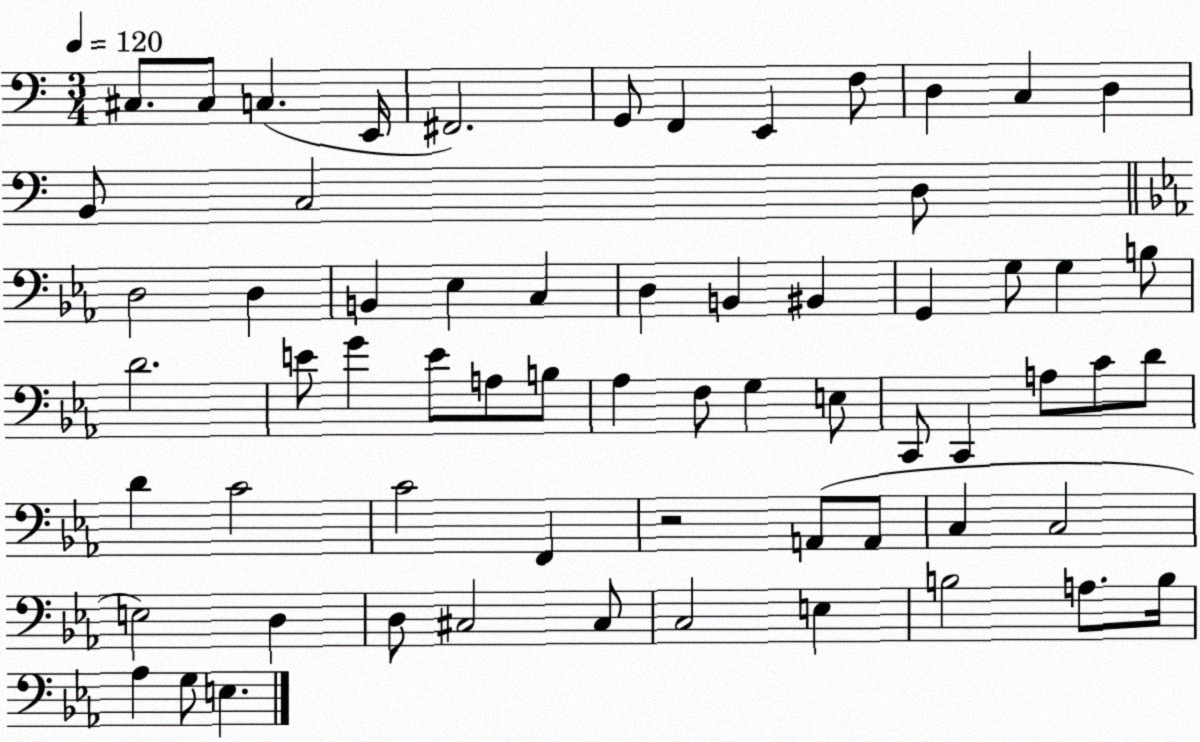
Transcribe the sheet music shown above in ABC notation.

X:1
T:
M:3/4
L:1/8
Q:1/4=120
K:C clef=bass
^C,3/2 ^C, (=C,3 E,,/2 | ^F,,6) | G,, F,,2 E,,2 F, | D,2 C,2 D,2 |
B,, C,4 D, ||
K:Eb clef=bass
D,4 D,2 | =B,,2 E,2 C,2 | D,2 =B,,2 ^B,,2 | G,,2 G, G,2 =B, |
D6 | =E G2 =E =A, =B, | A,2 F, G,2 =E, | C,, C,,2 =A, C D |
D2 C4 | C4 F,,2 | z4 (=A,, =A,, | C,2 C,4 |
=E,4) D,2 | D, ^C,4 ^C, | C,4 =E,2 | =B,4 =A,3/2 =B,/2 |
A,2 G, =E,3 |]